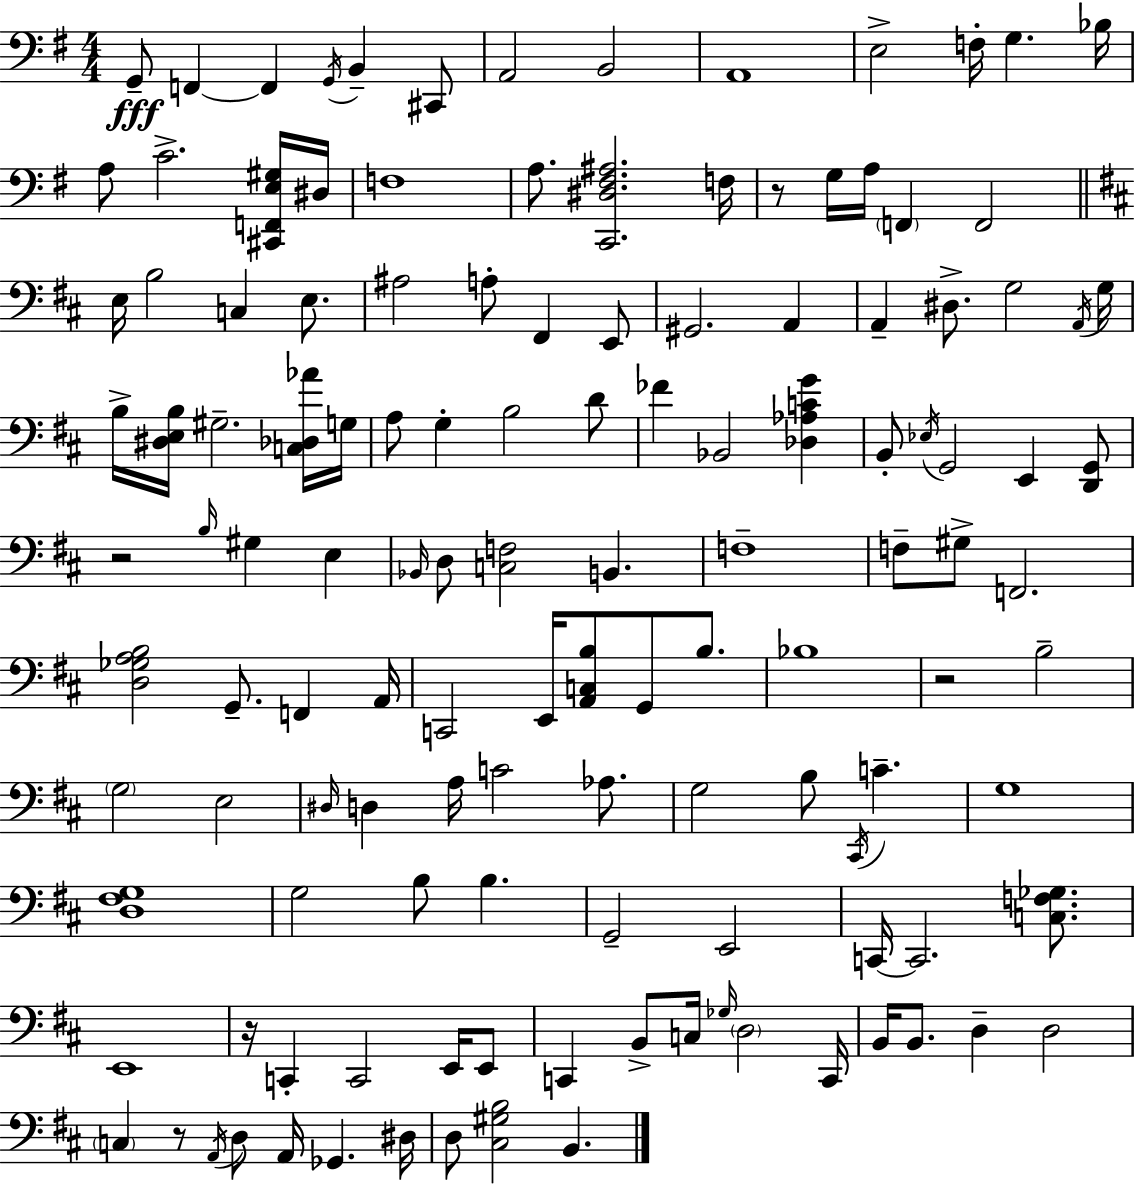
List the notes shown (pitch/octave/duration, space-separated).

G2/e F2/q F2/q {G2/s} B2/q C#2/e A2/h B2/h A2/w E3/h F3/s G3/q. Bb3/s A3/e C4/h. [C#2,F2,E3,G#3]/s D#3/s F3/w A3/e. [C2,D#3,F#3,A#3]/h. F3/s R/e G3/s A3/s F2/q F2/h E3/s B3/h C3/q E3/e. A#3/h A3/e F#2/q E2/e G#2/h. A2/q A2/q D#3/e. G3/h {A2/s} G3/s B3/s [D#3,E3,B3]/s G#3/h. [C3,Db3,Ab4]/s G3/s A3/e G3/q B3/h D4/e Fb4/q Bb2/h [Db3,Ab3,C4,G4]/q B2/e {Eb3/s} G2/h E2/q [D2,G2]/e R/h {B3/s} G#3/q E3/q {Bb2/s} D3/e [C3,F3]/h B2/q. F3/w F3/e G#3/e F2/h. [D3,Gb3,A3,B3]/h G2/e. F2/q A2/s C2/h E2/s [A2,C3,B3]/e G2/e B3/e. Bb3/w R/h B3/h G3/h E3/h {D#3/s} D3/q A3/s C4/h Ab3/e. G3/h B3/e {C#2/s} C4/q. G3/w [D3,F#3,G3]/w G3/h B3/e B3/q. G2/h E2/h C2/s C2/h. [C3,F3,Gb3]/e. E2/w R/s C2/q C2/h E2/s E2/e C2/q B2/e C3/s {Gb3/s} D3/h C2/s B2/s B2/e. D3/q D3/h C3/q R/e {A2/s} D3/e A2/s Gb2/q. D#3/s D3/e [C#3,G#3,B3]/h B2/q.